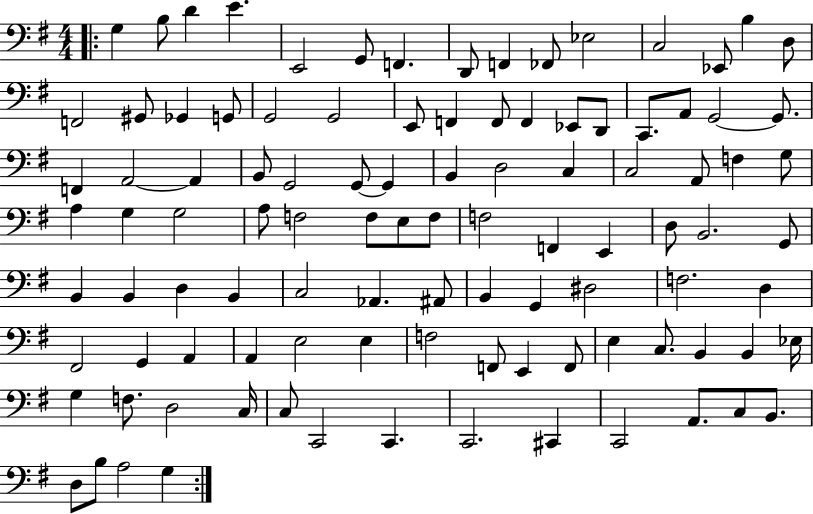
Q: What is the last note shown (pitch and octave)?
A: G3